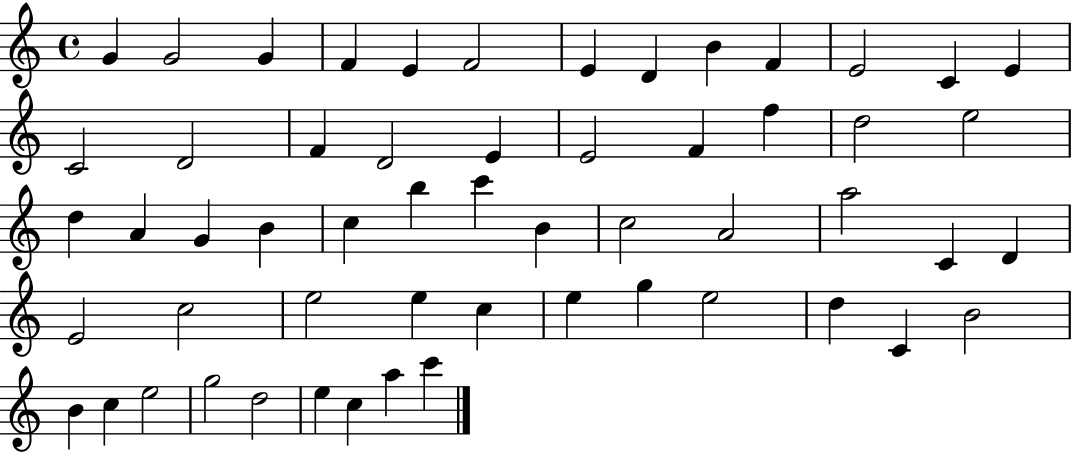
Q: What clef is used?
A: treble